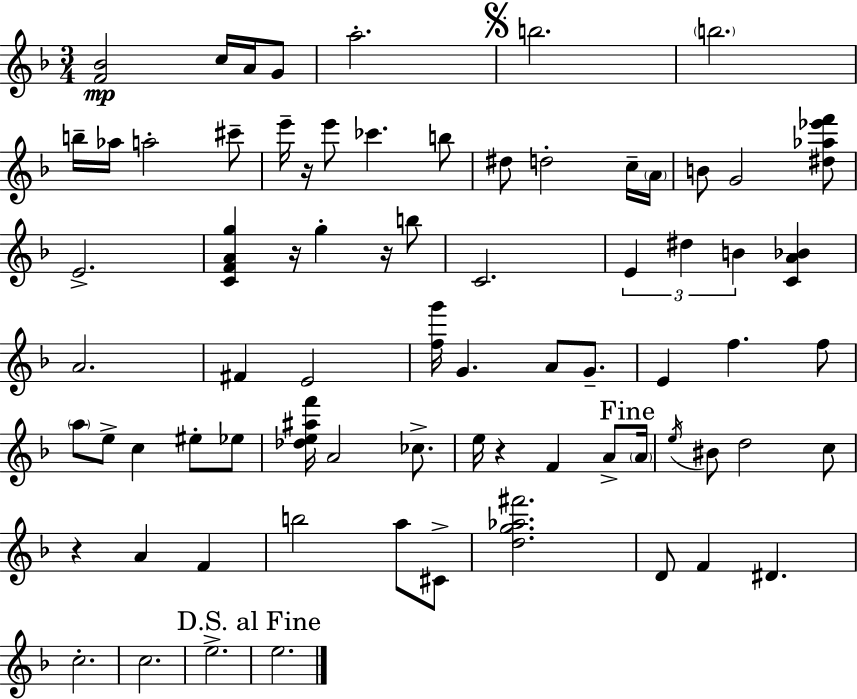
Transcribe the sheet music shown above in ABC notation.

X:1
T:
M:3/4
L:1/8
K:F
!mp![FB]4 c/2 A/2 G | .a6 !segno!| =b6 | =b6 |
!tenuto!=b/2 _a/2 .=a4 !tenuto!^c' | !tenuto!e'/2 z/2 e' _c'3 =b | ^d .=d4 !tenuto!c/2 A/2 | =B G4 [^d_a_e'f'] |
!accent!E6 | [CFAg]2 z/2 .g2 z/2 =b | C6 | (3E2 ^d2 =B2 [CA_B]2 |
A6 | ^F2 E4 | [fg']/2 G3 A !tenuto!G3/2 | E2 f3 f |
a !accent!e c2 .^e _e | [_de^af']/2 =A4 !accent!_c3/2 | e/2 z2 F2 !accent!A A/2 "^Fine"| {/e/2} ^B d4 c |
z2 A2 F2 | =b4 a !accent!^C | [dg_a^f']6 | D F2 ^D3 |
.c6 | c6 | !accent!e6 | e6 "^D.S. al Fine"|]